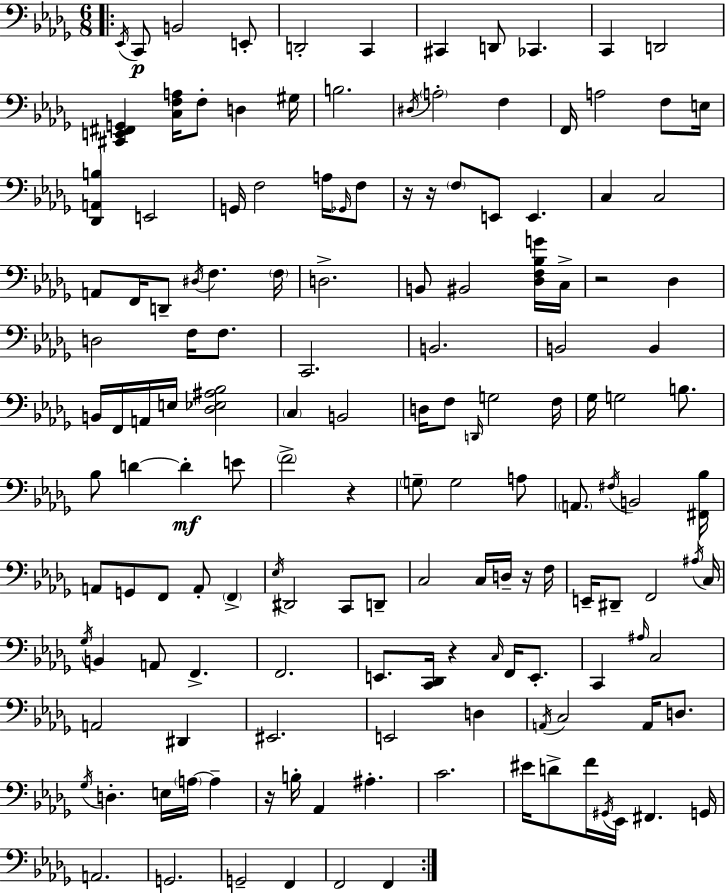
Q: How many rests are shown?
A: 7